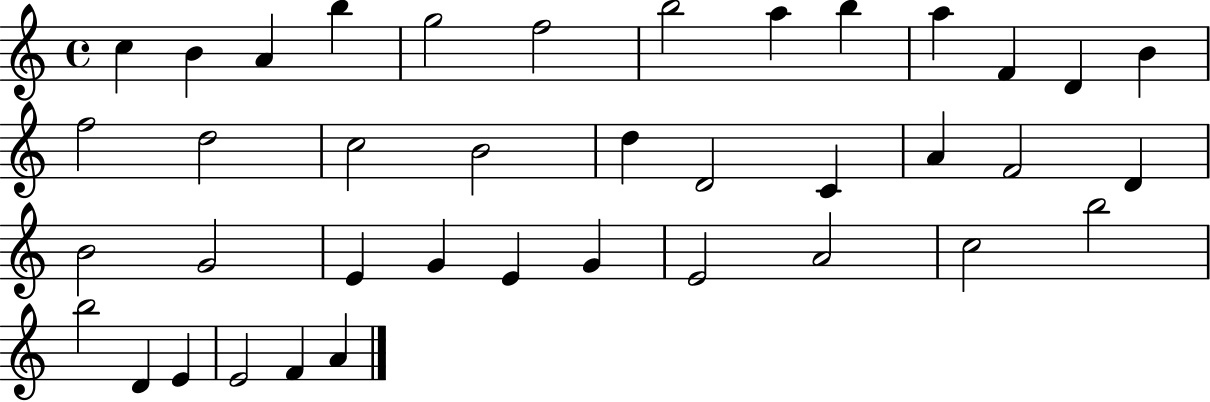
{
  \clef treble
  \time 4/4
  \defaultTimeSignature
  \key c \major
  c''4 b'4 a'4 b''4 | g''2 f''2 | b''2 a''4 b''4 | a''4 f'4 d'4 b'4 | \break f''2 d''2 | c''2 b'2 | d''4 d'2 c'4 | a'4 f'2 d'4 | \break b'2 g'2 | e'4 g'4 e'4 g'4 | e'2 a'2 | c''2 b''2 | \break b''2 d'4 e'4 | e'2 f'4 a'4 | \bar "|."
}